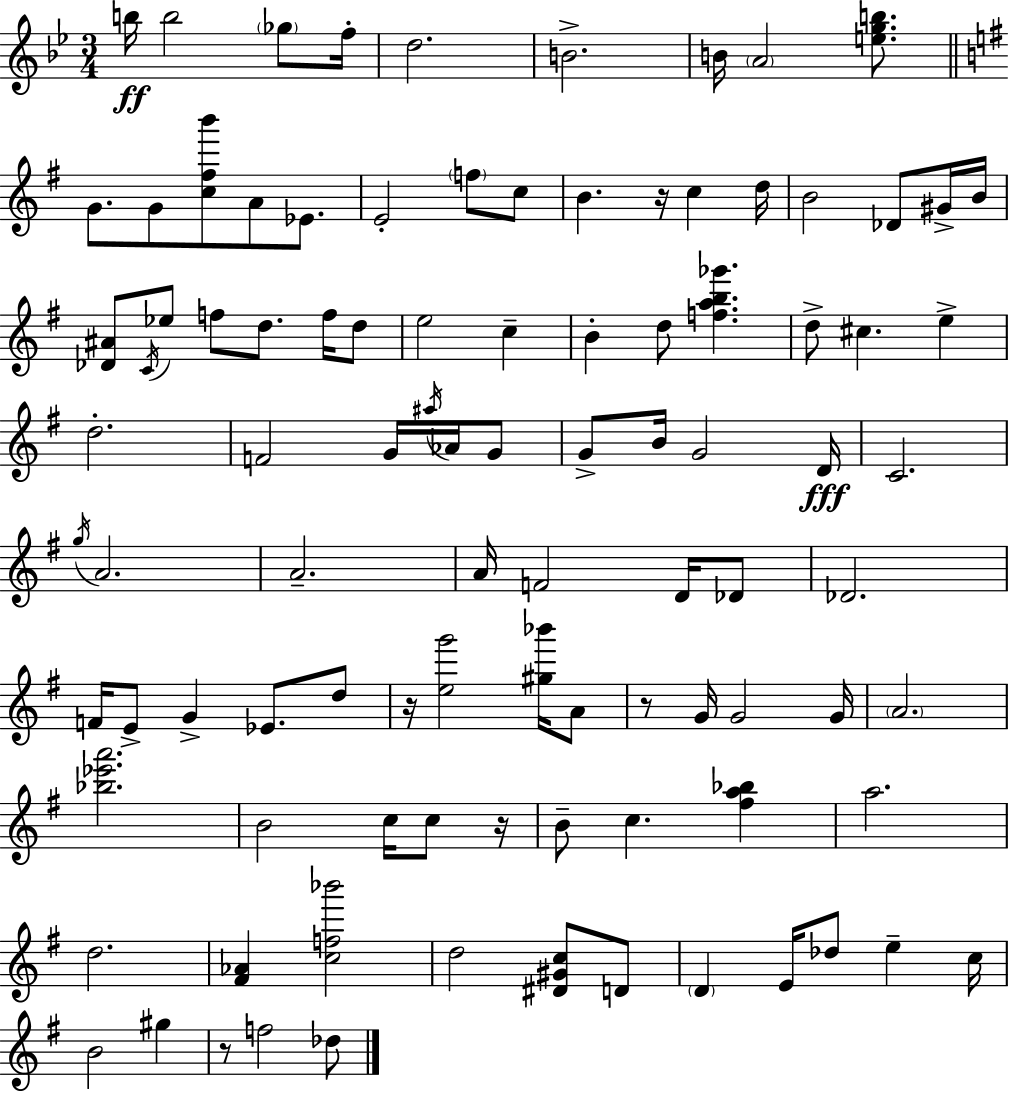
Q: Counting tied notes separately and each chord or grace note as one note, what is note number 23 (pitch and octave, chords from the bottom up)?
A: G#4